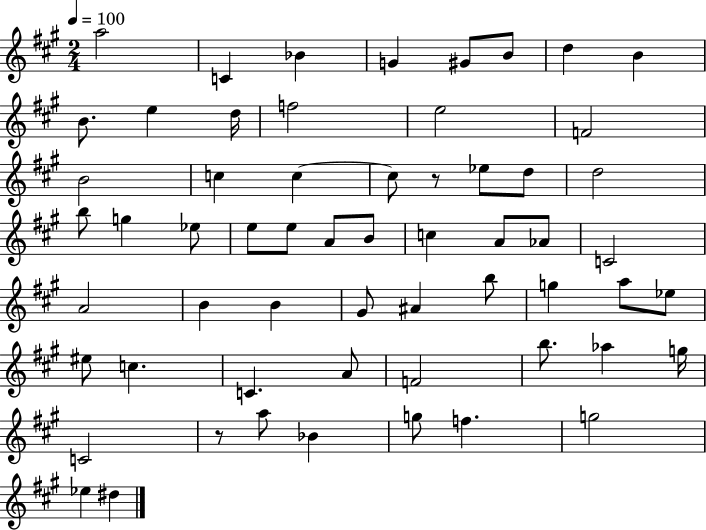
{
  \clef treble
  \numericTimeSignature
  \time 2/4
  \key a \major
  \tempo 4 = 100
  a''2 | c'4 bes'4 | g'4 gis'8 b'8 | d''4 b'4 | \break b'8. e''4 d''16 | f''2 | e''2 | f'2 | \break b'2 | c''4 c''4~ | c''8 r8 ees''8 d''8 | d''2 | \break b''8 g''4 ees''8 | e''8 e''8 a'8 b'8 | c''4 a'8 aes'8 | c'2 | \break a'2 | b'4 b'4 | gis'8 ais'4 b''8 | g''4 a''8 ees''8 | \break eis''8 c''4. | c'4. a'8 | f'2 | b''8. aes''4 g''16 | \break c'2 | r8 a''8 bes'4 | g''8 f''4. | g''2 | \break ees''4 dis''4 | \bar "|."
}